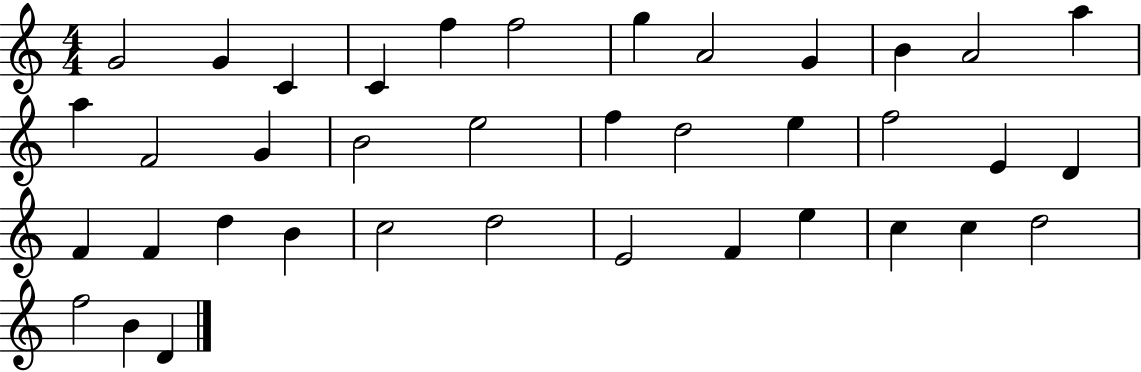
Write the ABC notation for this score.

X:1
T:
M:4/4
L:1/8
K:C
G4 G2 C2 | C2 f2 f4 | g2 A4 G2 | B2 A4 a2 |
a2 F4 G2 | B4 e4 | f2 d4 e2 | f4 E2 D2 |
F2 F2 d2 B2 | c4 d4 | E4 F2 e2 | c2 c2 d4 |
f4 B2 D2 |]